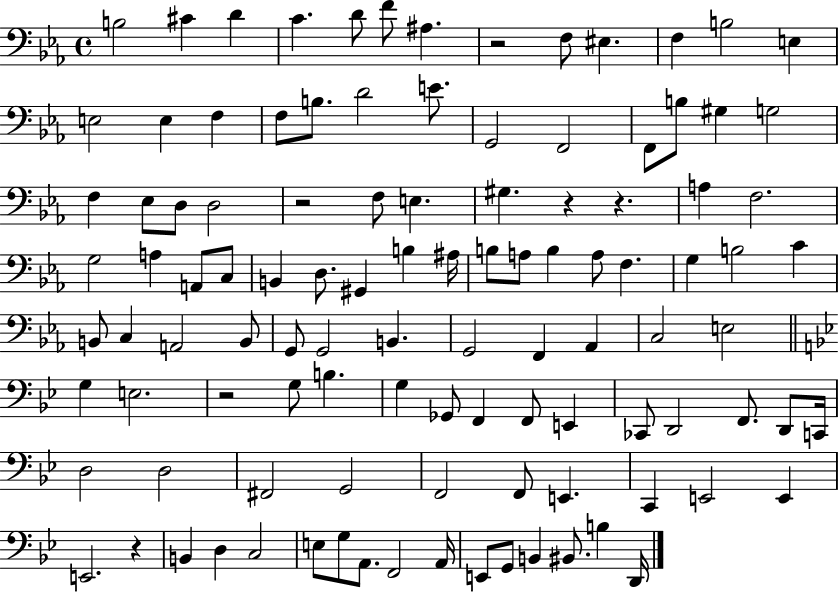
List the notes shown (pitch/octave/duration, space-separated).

B3/h C#4/q D4/q C4/q. D4/e F4/e A#3/q. R/h F3/e E#3/q. F3/q B3/h E3/q E3/h E3/q F3/q F3/e B3/e. D4/h E4/e. G2/h F2/h F2/e B3/e G#3/q G3/h F3/q Eb3/e D3/e D3/h R/h F3/e E3/q. G#3/q. R/q R/q. A3/q F3/h. G3/h A3/q A2/e C3/e B2/q D3/e. G#2/q B3/q A#3/s B3/e A3/e B3/q A3/e F3/q. G3/q B3/h C4/q B2/e C3/q A2/h B2/e G2/e G2/h B2/q. G2/h F2/q Ab2/q C3/h E3/h G3/q E3/h. R/h G3/e B3/q. G3/q Gb2/e F2/q F2/e E2/q Cb2/e D2/h F2/e. D2/e C2/s D3/h D3/h F#2/h G2/h F2/h F2/e E2/q. C2/q E2/h E2/q E2/h. R/q B2/q D3/q C3/h E3/e G3/e A2/e. F2/h A2/s E2/e G2/e B2/q B#2/e. B3/q D2/s